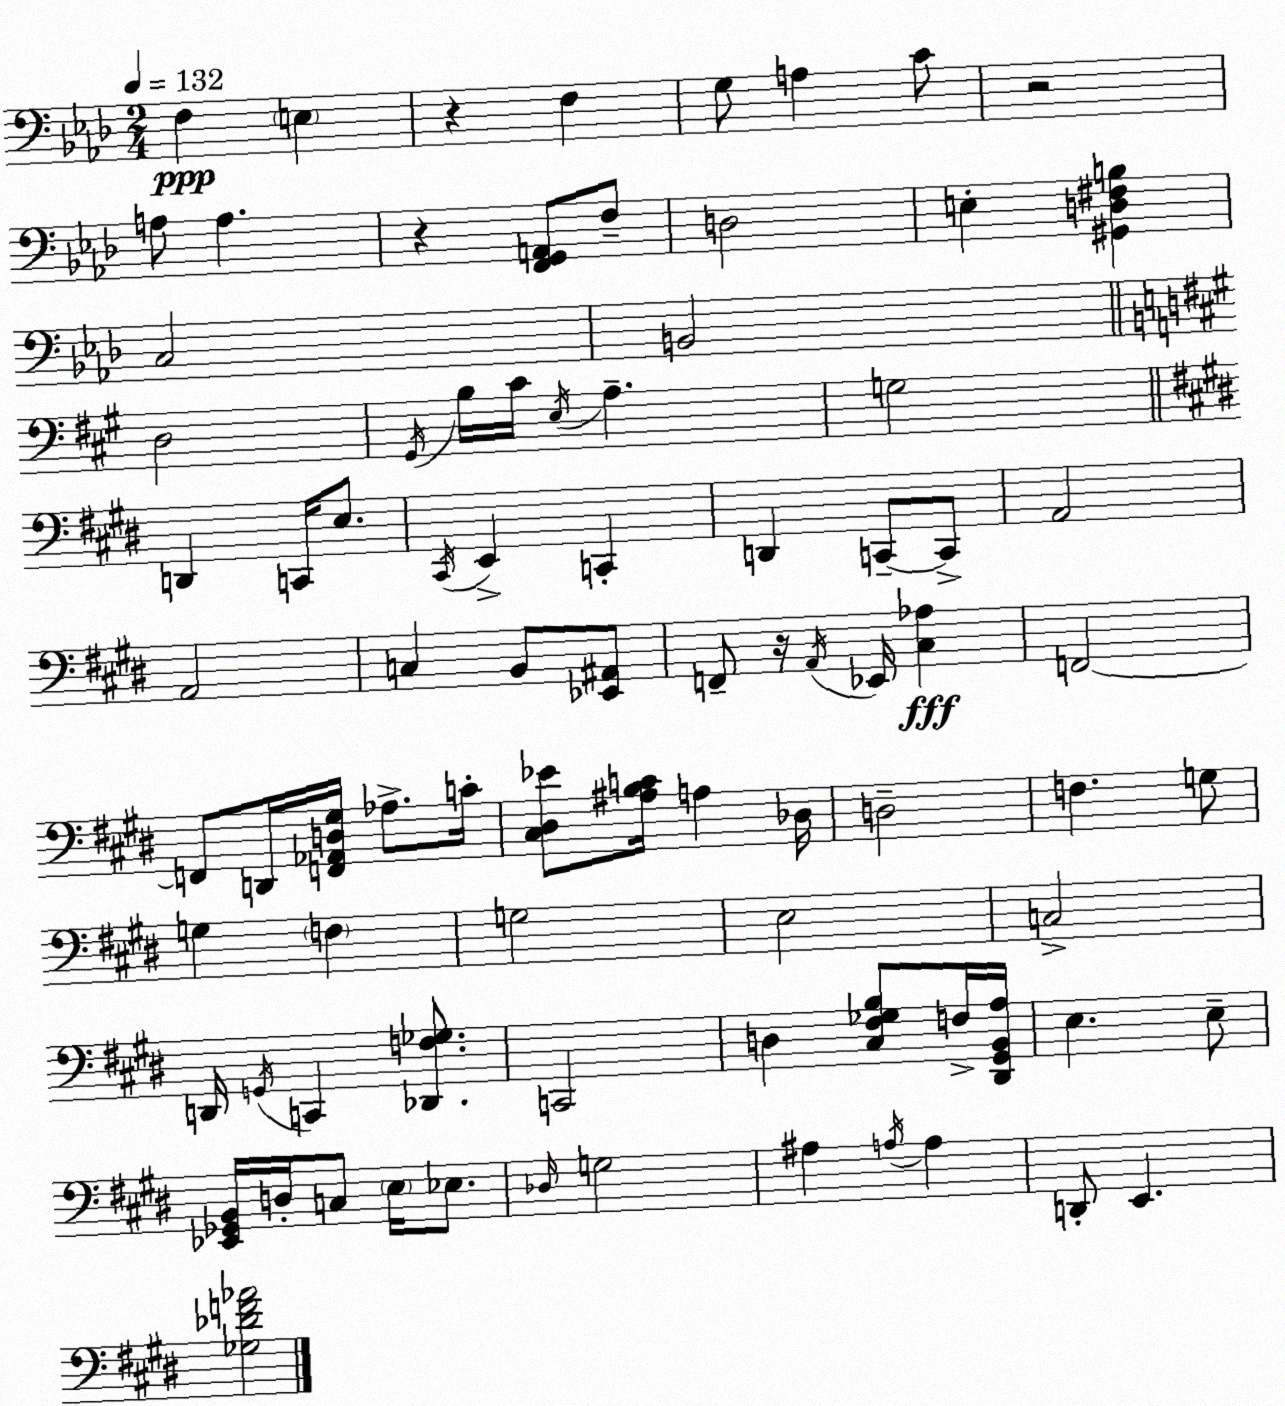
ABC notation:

X:1
T:
M:2/4
L:1/8
Q:1/4=132
K:Ab clef=bass
!ppp!F,2 =E,2 | z2 F,2 | G, =A,2 C | z4 |
=A, =A,3 | z2 [F,,G,,=A,,] !tenuto!F, | =D,4 | .=E,2 [^G,,=D,^F,=B,]2 |
C,4 | =B,,4 ||
K:A clef=bass
D,4 | {/G,,/2} B,/2 C/2 {/E,/2} !tenuto!A,3 | =G,4 ||
K:E clef=bass
=D,,2 =C,,/2 E,3/2 | {/C,,/2} !accent!E,,2 .=C,,2 | =D,,2 !tenuto!=C,,- !accent!=C,, | A,,4 |
A,,4 | =C,2 B,, [_E,,^A,,] | !tenuto!=F,, z/2 {/A,,/2} _E,,/2 !fff![C,_A,]2 | =F,,4- |
=F,, =D,,/2 [=F,,_A,,=D,G,]/2 !accent!_A,3/2 .=C/2 | [C,D,_E] [^A,B,=C]/2 =A,2 _D,/2 | !tenuto!=D,4 | =F,3 =G, |
=G,2 =F,2 | =G,4 | E,4 | !accent!=C,4 |
=D,,/2 {/=G,,/2} =C,,2 [_D,,=F,_G,]3/2 | =C,,4 | =D,2 [C,F,_G,B,] !accent!=F,/2 [^D,,^G,,B,,A,]/2 | E,3 !tenuto!E, |
[_E,,_G,,B,,]/2 .=D,/2 =C, =E,/2 _E,3/2 | {_D,/2} =G,4 | ^A,2 {/=A,/2} =A,2 | .=D,, E,,3 |
[_G,_D=F_A]4 |]